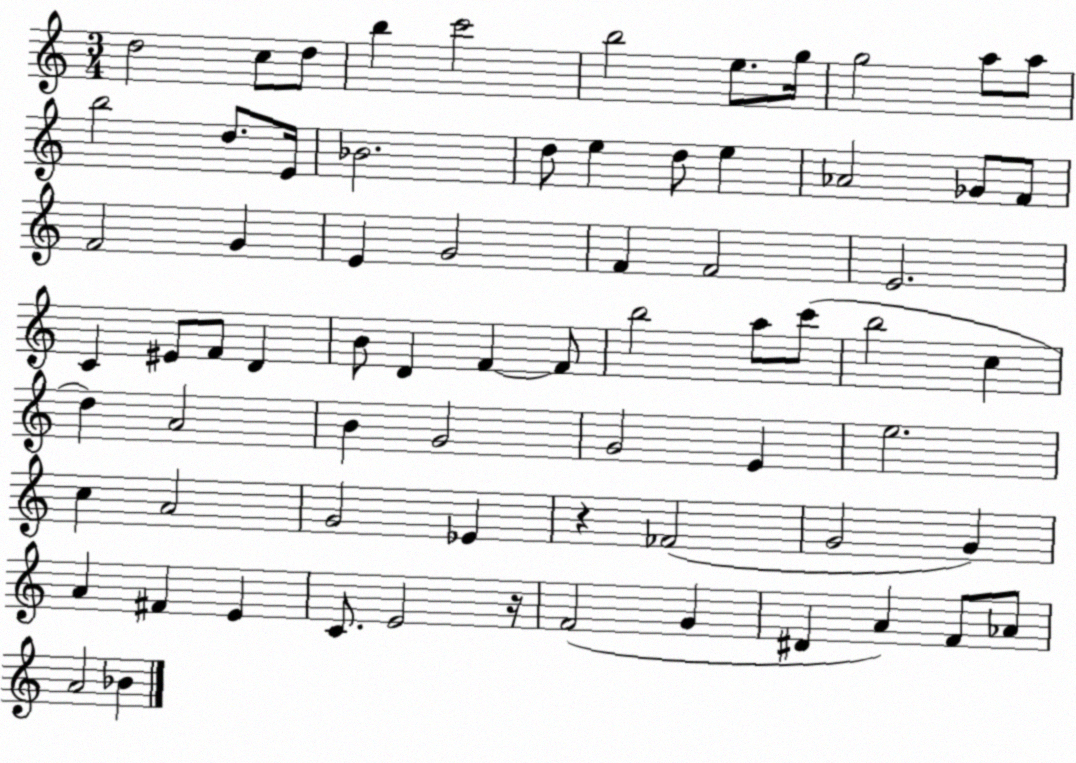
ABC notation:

X:1
T:
M:3/4
L:1/8
K:C
d4 c d | b2 c'4 | b4 e3/2 g/2 | g4 a a |
b4 d3/2 E/2 | _B6 | d e2 d e2 | _A4 _G F |
F4 G2 | E2 G4 | F2 F4 | E6 |
C2 ^E F D2 | B D2 F2- F | b4 a (c' | b4 c2 |
d2) A4 | B2 G4 | G4 E2 | e6 |
c2 A4 | G4 _E2 | z2 (_F4 | G4 G2) |
A2 ^F2 E2 | C3/2 E4 z/2 | (F4 G2 | ^D2 A2) F _A |
A4 _B2 |]